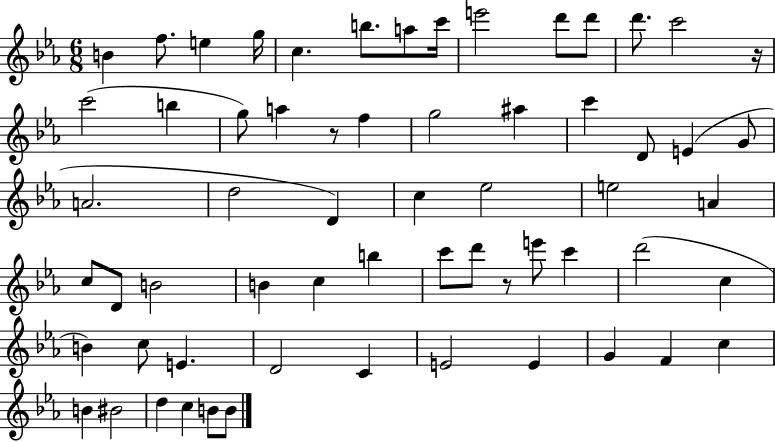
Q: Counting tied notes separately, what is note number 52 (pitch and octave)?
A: F4